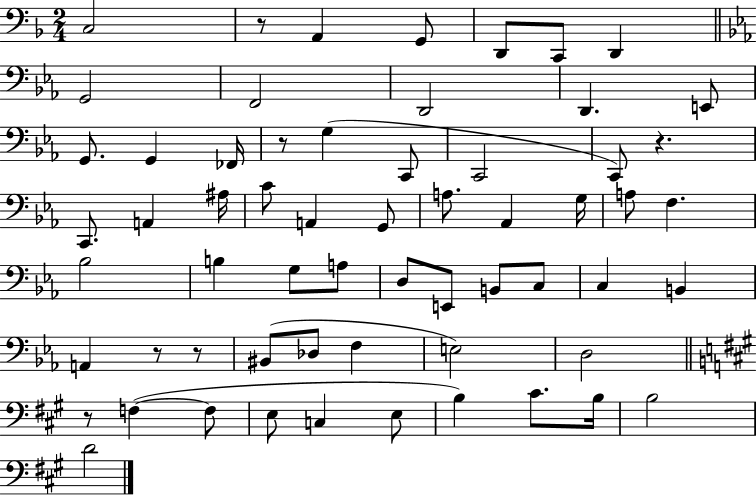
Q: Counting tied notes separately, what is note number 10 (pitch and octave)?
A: D2